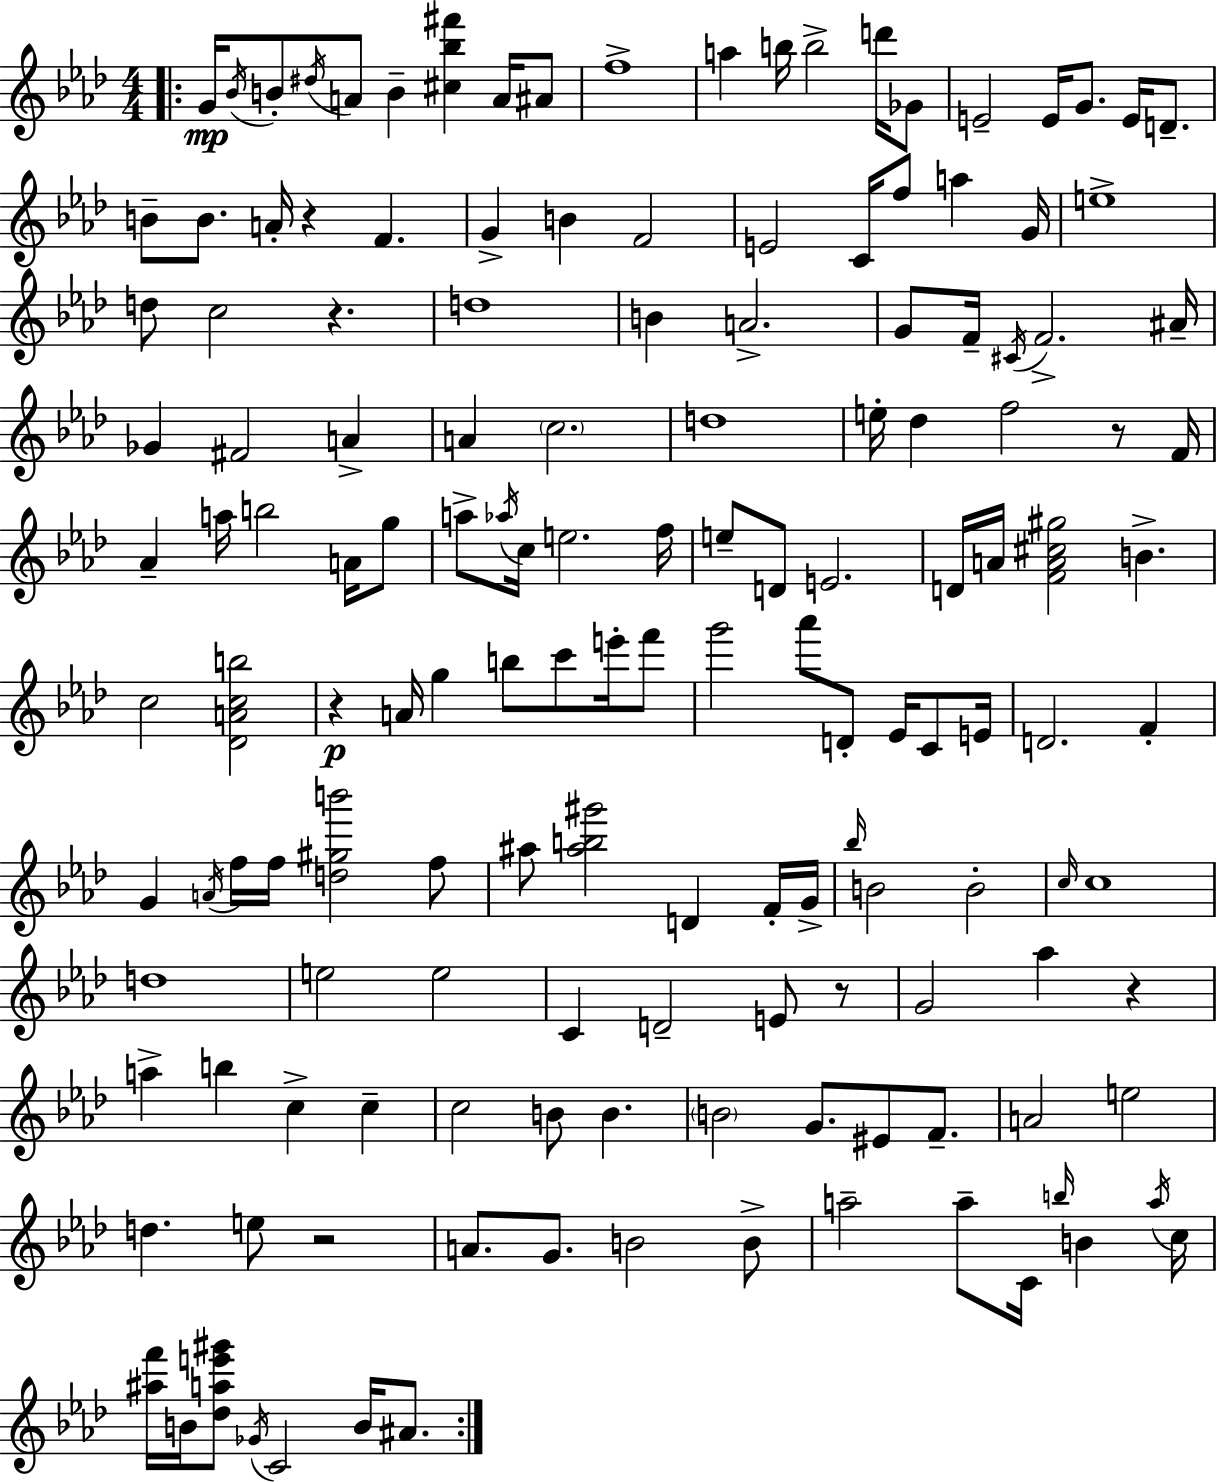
G4/s {Bb4/s} B4/e {D#5/s} A4/e B4/q [C#5,Bb5,F#6]/q A4/s A#4/e F5/w A5/q B5/s B5/h D6/s Gb4/e E4/h E4/s G4/e. E4/s D4/e. B4/e B4/e. A4/s R/q F4/q. G4/q B4/q F4/h E4/h C4/s F5/e A5/q G4/s E5/w D5/e C5/h R/q. D5/w B4/q A4/h. G4/e F4/s {C#4/s} F4/h. A#4/s Gb4/q F#4/h A4/q A4/q C5/h. D5/w E5/s Db5/q F5/h R/e F4/s Ab4/q A5/s B5/h A4/s G5/e A5/e {Ab5/s} C5/s E5/h. F5/s E5/e D4/e E4/h. D4/s A4/s [F4,A4,C#5,G#5]/h B4/q. C5/h [Db4,A4,C5,B5]/h R/q A4/s G5/q B5/e C6/e E6/s F6/e G6/h Ab6/e D4/e Eb4/s C4/e E4/s D4/h. F4/q G4/q {A4/s} F5/s F5/s [D5,G#5,B6]/h F5/e A#5/e [A#5,B5,G#6]/h D4/q F4/s G4/s {Bb5/s} B4/h B4/h {C5/s} C5/w D5/w E5/h E5/h C4/q D4/h E4/e R/e G4/h Ab5/q R/q A5/q B5/q C5/q C5/q C5/h B4/e B4/q. B4/h G4/e. E#4/e F4/e. A4/h E5/h D5/q. E5/e R/h A4/e. G4/e. B4/h B4/e A5/h A5/e C4/s {B5/s} B4/q {A5/s} C5/s [A#5,F6]/s B4/s [Db5,A5,E6,G#6]/e {Gb4/s} C4/h B4/s A#4/e.